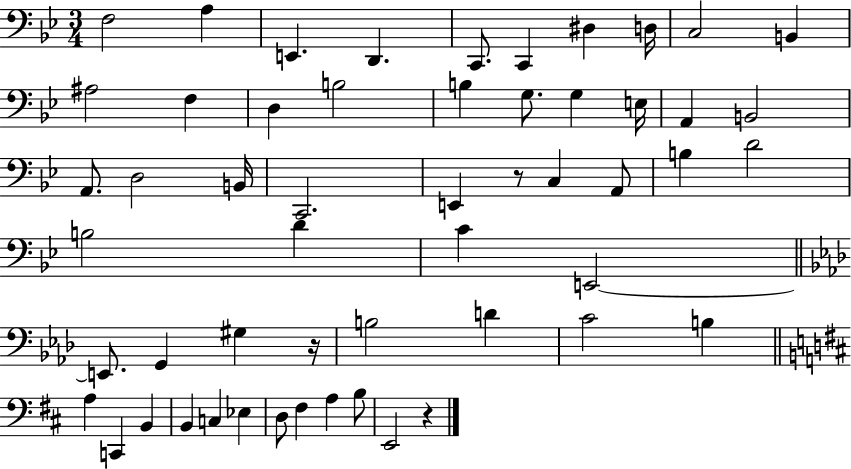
F3/h A3/q E2/q. D2/q. C2/e. C2/q D#3/q D3/s C3/h B2/q A#3/h F3/q D3/q B3/h B3/q G3/e. G3/q E3/s A2/q B2/h A2/e. D3/h B2/s C2/h. E2/q R/e C3/q A2/e B3/q D4/h B3/h D4/q C4/q E2/h E2/e. G2/q G#3/q R/s B3/h D4/q C4/h B3/q A3/q C2/q B2/q B2/q C3/q Eb3/q D3/e F#3/q A3/q B3/e E2/h R/q